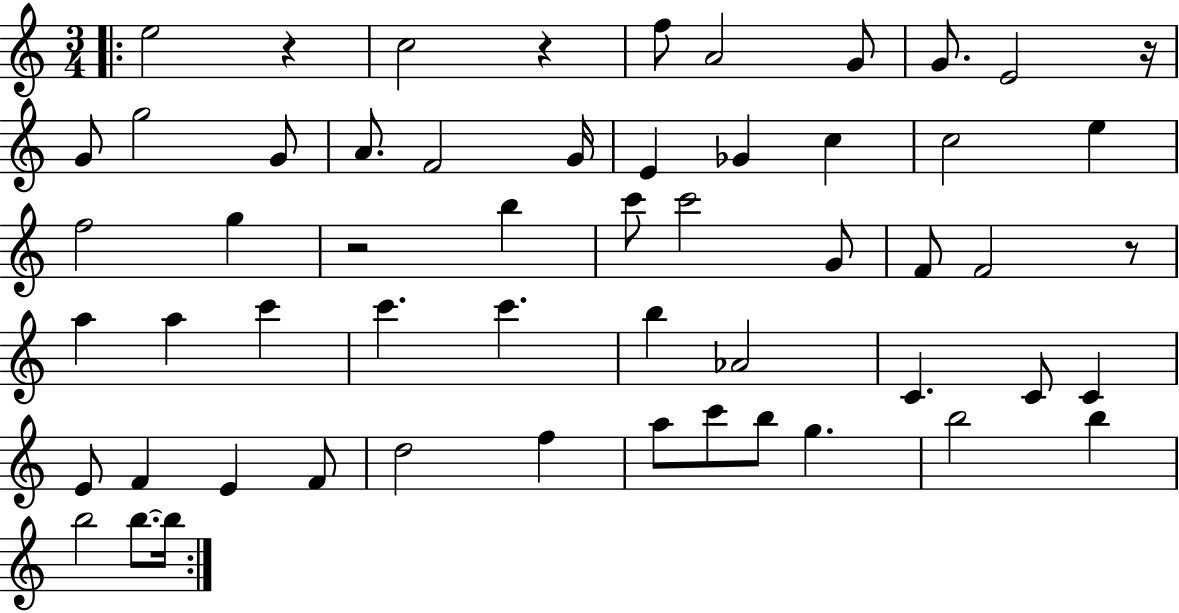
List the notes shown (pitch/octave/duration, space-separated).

E5/h R/q C5/h R/q F5/e A4/h G4/e G4/e. E4/h R/s G4/e G5/h G4/e A4/e. F4/h G4/s E4/q Gb4/q C5/q C5/h E5/q F5/h G5/q R/h B5/q C6/e C6/h G4/e F4/e F4/h R/e A5/q A5/q C6/q C6/q. C6/q. B5/q Ab4/h C4/q. C4/e C4/q E4/e F4/q E4/q F4/e D5/h F5/q A5/e C6/e B5/e G5/q. B5/h B5/q B5/h B5/e. B5/s